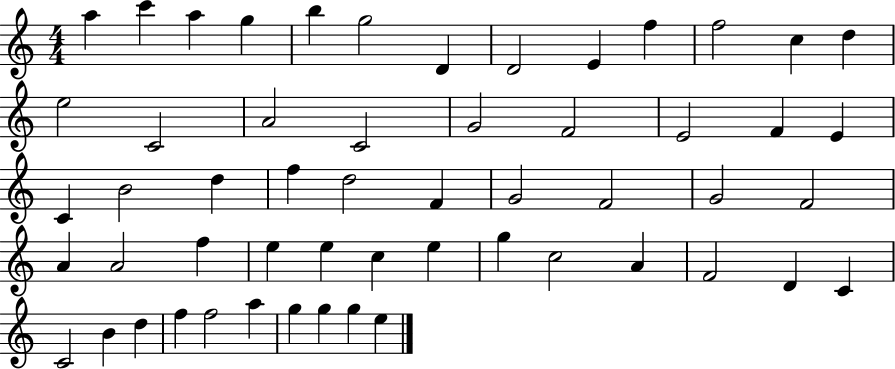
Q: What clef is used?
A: treble